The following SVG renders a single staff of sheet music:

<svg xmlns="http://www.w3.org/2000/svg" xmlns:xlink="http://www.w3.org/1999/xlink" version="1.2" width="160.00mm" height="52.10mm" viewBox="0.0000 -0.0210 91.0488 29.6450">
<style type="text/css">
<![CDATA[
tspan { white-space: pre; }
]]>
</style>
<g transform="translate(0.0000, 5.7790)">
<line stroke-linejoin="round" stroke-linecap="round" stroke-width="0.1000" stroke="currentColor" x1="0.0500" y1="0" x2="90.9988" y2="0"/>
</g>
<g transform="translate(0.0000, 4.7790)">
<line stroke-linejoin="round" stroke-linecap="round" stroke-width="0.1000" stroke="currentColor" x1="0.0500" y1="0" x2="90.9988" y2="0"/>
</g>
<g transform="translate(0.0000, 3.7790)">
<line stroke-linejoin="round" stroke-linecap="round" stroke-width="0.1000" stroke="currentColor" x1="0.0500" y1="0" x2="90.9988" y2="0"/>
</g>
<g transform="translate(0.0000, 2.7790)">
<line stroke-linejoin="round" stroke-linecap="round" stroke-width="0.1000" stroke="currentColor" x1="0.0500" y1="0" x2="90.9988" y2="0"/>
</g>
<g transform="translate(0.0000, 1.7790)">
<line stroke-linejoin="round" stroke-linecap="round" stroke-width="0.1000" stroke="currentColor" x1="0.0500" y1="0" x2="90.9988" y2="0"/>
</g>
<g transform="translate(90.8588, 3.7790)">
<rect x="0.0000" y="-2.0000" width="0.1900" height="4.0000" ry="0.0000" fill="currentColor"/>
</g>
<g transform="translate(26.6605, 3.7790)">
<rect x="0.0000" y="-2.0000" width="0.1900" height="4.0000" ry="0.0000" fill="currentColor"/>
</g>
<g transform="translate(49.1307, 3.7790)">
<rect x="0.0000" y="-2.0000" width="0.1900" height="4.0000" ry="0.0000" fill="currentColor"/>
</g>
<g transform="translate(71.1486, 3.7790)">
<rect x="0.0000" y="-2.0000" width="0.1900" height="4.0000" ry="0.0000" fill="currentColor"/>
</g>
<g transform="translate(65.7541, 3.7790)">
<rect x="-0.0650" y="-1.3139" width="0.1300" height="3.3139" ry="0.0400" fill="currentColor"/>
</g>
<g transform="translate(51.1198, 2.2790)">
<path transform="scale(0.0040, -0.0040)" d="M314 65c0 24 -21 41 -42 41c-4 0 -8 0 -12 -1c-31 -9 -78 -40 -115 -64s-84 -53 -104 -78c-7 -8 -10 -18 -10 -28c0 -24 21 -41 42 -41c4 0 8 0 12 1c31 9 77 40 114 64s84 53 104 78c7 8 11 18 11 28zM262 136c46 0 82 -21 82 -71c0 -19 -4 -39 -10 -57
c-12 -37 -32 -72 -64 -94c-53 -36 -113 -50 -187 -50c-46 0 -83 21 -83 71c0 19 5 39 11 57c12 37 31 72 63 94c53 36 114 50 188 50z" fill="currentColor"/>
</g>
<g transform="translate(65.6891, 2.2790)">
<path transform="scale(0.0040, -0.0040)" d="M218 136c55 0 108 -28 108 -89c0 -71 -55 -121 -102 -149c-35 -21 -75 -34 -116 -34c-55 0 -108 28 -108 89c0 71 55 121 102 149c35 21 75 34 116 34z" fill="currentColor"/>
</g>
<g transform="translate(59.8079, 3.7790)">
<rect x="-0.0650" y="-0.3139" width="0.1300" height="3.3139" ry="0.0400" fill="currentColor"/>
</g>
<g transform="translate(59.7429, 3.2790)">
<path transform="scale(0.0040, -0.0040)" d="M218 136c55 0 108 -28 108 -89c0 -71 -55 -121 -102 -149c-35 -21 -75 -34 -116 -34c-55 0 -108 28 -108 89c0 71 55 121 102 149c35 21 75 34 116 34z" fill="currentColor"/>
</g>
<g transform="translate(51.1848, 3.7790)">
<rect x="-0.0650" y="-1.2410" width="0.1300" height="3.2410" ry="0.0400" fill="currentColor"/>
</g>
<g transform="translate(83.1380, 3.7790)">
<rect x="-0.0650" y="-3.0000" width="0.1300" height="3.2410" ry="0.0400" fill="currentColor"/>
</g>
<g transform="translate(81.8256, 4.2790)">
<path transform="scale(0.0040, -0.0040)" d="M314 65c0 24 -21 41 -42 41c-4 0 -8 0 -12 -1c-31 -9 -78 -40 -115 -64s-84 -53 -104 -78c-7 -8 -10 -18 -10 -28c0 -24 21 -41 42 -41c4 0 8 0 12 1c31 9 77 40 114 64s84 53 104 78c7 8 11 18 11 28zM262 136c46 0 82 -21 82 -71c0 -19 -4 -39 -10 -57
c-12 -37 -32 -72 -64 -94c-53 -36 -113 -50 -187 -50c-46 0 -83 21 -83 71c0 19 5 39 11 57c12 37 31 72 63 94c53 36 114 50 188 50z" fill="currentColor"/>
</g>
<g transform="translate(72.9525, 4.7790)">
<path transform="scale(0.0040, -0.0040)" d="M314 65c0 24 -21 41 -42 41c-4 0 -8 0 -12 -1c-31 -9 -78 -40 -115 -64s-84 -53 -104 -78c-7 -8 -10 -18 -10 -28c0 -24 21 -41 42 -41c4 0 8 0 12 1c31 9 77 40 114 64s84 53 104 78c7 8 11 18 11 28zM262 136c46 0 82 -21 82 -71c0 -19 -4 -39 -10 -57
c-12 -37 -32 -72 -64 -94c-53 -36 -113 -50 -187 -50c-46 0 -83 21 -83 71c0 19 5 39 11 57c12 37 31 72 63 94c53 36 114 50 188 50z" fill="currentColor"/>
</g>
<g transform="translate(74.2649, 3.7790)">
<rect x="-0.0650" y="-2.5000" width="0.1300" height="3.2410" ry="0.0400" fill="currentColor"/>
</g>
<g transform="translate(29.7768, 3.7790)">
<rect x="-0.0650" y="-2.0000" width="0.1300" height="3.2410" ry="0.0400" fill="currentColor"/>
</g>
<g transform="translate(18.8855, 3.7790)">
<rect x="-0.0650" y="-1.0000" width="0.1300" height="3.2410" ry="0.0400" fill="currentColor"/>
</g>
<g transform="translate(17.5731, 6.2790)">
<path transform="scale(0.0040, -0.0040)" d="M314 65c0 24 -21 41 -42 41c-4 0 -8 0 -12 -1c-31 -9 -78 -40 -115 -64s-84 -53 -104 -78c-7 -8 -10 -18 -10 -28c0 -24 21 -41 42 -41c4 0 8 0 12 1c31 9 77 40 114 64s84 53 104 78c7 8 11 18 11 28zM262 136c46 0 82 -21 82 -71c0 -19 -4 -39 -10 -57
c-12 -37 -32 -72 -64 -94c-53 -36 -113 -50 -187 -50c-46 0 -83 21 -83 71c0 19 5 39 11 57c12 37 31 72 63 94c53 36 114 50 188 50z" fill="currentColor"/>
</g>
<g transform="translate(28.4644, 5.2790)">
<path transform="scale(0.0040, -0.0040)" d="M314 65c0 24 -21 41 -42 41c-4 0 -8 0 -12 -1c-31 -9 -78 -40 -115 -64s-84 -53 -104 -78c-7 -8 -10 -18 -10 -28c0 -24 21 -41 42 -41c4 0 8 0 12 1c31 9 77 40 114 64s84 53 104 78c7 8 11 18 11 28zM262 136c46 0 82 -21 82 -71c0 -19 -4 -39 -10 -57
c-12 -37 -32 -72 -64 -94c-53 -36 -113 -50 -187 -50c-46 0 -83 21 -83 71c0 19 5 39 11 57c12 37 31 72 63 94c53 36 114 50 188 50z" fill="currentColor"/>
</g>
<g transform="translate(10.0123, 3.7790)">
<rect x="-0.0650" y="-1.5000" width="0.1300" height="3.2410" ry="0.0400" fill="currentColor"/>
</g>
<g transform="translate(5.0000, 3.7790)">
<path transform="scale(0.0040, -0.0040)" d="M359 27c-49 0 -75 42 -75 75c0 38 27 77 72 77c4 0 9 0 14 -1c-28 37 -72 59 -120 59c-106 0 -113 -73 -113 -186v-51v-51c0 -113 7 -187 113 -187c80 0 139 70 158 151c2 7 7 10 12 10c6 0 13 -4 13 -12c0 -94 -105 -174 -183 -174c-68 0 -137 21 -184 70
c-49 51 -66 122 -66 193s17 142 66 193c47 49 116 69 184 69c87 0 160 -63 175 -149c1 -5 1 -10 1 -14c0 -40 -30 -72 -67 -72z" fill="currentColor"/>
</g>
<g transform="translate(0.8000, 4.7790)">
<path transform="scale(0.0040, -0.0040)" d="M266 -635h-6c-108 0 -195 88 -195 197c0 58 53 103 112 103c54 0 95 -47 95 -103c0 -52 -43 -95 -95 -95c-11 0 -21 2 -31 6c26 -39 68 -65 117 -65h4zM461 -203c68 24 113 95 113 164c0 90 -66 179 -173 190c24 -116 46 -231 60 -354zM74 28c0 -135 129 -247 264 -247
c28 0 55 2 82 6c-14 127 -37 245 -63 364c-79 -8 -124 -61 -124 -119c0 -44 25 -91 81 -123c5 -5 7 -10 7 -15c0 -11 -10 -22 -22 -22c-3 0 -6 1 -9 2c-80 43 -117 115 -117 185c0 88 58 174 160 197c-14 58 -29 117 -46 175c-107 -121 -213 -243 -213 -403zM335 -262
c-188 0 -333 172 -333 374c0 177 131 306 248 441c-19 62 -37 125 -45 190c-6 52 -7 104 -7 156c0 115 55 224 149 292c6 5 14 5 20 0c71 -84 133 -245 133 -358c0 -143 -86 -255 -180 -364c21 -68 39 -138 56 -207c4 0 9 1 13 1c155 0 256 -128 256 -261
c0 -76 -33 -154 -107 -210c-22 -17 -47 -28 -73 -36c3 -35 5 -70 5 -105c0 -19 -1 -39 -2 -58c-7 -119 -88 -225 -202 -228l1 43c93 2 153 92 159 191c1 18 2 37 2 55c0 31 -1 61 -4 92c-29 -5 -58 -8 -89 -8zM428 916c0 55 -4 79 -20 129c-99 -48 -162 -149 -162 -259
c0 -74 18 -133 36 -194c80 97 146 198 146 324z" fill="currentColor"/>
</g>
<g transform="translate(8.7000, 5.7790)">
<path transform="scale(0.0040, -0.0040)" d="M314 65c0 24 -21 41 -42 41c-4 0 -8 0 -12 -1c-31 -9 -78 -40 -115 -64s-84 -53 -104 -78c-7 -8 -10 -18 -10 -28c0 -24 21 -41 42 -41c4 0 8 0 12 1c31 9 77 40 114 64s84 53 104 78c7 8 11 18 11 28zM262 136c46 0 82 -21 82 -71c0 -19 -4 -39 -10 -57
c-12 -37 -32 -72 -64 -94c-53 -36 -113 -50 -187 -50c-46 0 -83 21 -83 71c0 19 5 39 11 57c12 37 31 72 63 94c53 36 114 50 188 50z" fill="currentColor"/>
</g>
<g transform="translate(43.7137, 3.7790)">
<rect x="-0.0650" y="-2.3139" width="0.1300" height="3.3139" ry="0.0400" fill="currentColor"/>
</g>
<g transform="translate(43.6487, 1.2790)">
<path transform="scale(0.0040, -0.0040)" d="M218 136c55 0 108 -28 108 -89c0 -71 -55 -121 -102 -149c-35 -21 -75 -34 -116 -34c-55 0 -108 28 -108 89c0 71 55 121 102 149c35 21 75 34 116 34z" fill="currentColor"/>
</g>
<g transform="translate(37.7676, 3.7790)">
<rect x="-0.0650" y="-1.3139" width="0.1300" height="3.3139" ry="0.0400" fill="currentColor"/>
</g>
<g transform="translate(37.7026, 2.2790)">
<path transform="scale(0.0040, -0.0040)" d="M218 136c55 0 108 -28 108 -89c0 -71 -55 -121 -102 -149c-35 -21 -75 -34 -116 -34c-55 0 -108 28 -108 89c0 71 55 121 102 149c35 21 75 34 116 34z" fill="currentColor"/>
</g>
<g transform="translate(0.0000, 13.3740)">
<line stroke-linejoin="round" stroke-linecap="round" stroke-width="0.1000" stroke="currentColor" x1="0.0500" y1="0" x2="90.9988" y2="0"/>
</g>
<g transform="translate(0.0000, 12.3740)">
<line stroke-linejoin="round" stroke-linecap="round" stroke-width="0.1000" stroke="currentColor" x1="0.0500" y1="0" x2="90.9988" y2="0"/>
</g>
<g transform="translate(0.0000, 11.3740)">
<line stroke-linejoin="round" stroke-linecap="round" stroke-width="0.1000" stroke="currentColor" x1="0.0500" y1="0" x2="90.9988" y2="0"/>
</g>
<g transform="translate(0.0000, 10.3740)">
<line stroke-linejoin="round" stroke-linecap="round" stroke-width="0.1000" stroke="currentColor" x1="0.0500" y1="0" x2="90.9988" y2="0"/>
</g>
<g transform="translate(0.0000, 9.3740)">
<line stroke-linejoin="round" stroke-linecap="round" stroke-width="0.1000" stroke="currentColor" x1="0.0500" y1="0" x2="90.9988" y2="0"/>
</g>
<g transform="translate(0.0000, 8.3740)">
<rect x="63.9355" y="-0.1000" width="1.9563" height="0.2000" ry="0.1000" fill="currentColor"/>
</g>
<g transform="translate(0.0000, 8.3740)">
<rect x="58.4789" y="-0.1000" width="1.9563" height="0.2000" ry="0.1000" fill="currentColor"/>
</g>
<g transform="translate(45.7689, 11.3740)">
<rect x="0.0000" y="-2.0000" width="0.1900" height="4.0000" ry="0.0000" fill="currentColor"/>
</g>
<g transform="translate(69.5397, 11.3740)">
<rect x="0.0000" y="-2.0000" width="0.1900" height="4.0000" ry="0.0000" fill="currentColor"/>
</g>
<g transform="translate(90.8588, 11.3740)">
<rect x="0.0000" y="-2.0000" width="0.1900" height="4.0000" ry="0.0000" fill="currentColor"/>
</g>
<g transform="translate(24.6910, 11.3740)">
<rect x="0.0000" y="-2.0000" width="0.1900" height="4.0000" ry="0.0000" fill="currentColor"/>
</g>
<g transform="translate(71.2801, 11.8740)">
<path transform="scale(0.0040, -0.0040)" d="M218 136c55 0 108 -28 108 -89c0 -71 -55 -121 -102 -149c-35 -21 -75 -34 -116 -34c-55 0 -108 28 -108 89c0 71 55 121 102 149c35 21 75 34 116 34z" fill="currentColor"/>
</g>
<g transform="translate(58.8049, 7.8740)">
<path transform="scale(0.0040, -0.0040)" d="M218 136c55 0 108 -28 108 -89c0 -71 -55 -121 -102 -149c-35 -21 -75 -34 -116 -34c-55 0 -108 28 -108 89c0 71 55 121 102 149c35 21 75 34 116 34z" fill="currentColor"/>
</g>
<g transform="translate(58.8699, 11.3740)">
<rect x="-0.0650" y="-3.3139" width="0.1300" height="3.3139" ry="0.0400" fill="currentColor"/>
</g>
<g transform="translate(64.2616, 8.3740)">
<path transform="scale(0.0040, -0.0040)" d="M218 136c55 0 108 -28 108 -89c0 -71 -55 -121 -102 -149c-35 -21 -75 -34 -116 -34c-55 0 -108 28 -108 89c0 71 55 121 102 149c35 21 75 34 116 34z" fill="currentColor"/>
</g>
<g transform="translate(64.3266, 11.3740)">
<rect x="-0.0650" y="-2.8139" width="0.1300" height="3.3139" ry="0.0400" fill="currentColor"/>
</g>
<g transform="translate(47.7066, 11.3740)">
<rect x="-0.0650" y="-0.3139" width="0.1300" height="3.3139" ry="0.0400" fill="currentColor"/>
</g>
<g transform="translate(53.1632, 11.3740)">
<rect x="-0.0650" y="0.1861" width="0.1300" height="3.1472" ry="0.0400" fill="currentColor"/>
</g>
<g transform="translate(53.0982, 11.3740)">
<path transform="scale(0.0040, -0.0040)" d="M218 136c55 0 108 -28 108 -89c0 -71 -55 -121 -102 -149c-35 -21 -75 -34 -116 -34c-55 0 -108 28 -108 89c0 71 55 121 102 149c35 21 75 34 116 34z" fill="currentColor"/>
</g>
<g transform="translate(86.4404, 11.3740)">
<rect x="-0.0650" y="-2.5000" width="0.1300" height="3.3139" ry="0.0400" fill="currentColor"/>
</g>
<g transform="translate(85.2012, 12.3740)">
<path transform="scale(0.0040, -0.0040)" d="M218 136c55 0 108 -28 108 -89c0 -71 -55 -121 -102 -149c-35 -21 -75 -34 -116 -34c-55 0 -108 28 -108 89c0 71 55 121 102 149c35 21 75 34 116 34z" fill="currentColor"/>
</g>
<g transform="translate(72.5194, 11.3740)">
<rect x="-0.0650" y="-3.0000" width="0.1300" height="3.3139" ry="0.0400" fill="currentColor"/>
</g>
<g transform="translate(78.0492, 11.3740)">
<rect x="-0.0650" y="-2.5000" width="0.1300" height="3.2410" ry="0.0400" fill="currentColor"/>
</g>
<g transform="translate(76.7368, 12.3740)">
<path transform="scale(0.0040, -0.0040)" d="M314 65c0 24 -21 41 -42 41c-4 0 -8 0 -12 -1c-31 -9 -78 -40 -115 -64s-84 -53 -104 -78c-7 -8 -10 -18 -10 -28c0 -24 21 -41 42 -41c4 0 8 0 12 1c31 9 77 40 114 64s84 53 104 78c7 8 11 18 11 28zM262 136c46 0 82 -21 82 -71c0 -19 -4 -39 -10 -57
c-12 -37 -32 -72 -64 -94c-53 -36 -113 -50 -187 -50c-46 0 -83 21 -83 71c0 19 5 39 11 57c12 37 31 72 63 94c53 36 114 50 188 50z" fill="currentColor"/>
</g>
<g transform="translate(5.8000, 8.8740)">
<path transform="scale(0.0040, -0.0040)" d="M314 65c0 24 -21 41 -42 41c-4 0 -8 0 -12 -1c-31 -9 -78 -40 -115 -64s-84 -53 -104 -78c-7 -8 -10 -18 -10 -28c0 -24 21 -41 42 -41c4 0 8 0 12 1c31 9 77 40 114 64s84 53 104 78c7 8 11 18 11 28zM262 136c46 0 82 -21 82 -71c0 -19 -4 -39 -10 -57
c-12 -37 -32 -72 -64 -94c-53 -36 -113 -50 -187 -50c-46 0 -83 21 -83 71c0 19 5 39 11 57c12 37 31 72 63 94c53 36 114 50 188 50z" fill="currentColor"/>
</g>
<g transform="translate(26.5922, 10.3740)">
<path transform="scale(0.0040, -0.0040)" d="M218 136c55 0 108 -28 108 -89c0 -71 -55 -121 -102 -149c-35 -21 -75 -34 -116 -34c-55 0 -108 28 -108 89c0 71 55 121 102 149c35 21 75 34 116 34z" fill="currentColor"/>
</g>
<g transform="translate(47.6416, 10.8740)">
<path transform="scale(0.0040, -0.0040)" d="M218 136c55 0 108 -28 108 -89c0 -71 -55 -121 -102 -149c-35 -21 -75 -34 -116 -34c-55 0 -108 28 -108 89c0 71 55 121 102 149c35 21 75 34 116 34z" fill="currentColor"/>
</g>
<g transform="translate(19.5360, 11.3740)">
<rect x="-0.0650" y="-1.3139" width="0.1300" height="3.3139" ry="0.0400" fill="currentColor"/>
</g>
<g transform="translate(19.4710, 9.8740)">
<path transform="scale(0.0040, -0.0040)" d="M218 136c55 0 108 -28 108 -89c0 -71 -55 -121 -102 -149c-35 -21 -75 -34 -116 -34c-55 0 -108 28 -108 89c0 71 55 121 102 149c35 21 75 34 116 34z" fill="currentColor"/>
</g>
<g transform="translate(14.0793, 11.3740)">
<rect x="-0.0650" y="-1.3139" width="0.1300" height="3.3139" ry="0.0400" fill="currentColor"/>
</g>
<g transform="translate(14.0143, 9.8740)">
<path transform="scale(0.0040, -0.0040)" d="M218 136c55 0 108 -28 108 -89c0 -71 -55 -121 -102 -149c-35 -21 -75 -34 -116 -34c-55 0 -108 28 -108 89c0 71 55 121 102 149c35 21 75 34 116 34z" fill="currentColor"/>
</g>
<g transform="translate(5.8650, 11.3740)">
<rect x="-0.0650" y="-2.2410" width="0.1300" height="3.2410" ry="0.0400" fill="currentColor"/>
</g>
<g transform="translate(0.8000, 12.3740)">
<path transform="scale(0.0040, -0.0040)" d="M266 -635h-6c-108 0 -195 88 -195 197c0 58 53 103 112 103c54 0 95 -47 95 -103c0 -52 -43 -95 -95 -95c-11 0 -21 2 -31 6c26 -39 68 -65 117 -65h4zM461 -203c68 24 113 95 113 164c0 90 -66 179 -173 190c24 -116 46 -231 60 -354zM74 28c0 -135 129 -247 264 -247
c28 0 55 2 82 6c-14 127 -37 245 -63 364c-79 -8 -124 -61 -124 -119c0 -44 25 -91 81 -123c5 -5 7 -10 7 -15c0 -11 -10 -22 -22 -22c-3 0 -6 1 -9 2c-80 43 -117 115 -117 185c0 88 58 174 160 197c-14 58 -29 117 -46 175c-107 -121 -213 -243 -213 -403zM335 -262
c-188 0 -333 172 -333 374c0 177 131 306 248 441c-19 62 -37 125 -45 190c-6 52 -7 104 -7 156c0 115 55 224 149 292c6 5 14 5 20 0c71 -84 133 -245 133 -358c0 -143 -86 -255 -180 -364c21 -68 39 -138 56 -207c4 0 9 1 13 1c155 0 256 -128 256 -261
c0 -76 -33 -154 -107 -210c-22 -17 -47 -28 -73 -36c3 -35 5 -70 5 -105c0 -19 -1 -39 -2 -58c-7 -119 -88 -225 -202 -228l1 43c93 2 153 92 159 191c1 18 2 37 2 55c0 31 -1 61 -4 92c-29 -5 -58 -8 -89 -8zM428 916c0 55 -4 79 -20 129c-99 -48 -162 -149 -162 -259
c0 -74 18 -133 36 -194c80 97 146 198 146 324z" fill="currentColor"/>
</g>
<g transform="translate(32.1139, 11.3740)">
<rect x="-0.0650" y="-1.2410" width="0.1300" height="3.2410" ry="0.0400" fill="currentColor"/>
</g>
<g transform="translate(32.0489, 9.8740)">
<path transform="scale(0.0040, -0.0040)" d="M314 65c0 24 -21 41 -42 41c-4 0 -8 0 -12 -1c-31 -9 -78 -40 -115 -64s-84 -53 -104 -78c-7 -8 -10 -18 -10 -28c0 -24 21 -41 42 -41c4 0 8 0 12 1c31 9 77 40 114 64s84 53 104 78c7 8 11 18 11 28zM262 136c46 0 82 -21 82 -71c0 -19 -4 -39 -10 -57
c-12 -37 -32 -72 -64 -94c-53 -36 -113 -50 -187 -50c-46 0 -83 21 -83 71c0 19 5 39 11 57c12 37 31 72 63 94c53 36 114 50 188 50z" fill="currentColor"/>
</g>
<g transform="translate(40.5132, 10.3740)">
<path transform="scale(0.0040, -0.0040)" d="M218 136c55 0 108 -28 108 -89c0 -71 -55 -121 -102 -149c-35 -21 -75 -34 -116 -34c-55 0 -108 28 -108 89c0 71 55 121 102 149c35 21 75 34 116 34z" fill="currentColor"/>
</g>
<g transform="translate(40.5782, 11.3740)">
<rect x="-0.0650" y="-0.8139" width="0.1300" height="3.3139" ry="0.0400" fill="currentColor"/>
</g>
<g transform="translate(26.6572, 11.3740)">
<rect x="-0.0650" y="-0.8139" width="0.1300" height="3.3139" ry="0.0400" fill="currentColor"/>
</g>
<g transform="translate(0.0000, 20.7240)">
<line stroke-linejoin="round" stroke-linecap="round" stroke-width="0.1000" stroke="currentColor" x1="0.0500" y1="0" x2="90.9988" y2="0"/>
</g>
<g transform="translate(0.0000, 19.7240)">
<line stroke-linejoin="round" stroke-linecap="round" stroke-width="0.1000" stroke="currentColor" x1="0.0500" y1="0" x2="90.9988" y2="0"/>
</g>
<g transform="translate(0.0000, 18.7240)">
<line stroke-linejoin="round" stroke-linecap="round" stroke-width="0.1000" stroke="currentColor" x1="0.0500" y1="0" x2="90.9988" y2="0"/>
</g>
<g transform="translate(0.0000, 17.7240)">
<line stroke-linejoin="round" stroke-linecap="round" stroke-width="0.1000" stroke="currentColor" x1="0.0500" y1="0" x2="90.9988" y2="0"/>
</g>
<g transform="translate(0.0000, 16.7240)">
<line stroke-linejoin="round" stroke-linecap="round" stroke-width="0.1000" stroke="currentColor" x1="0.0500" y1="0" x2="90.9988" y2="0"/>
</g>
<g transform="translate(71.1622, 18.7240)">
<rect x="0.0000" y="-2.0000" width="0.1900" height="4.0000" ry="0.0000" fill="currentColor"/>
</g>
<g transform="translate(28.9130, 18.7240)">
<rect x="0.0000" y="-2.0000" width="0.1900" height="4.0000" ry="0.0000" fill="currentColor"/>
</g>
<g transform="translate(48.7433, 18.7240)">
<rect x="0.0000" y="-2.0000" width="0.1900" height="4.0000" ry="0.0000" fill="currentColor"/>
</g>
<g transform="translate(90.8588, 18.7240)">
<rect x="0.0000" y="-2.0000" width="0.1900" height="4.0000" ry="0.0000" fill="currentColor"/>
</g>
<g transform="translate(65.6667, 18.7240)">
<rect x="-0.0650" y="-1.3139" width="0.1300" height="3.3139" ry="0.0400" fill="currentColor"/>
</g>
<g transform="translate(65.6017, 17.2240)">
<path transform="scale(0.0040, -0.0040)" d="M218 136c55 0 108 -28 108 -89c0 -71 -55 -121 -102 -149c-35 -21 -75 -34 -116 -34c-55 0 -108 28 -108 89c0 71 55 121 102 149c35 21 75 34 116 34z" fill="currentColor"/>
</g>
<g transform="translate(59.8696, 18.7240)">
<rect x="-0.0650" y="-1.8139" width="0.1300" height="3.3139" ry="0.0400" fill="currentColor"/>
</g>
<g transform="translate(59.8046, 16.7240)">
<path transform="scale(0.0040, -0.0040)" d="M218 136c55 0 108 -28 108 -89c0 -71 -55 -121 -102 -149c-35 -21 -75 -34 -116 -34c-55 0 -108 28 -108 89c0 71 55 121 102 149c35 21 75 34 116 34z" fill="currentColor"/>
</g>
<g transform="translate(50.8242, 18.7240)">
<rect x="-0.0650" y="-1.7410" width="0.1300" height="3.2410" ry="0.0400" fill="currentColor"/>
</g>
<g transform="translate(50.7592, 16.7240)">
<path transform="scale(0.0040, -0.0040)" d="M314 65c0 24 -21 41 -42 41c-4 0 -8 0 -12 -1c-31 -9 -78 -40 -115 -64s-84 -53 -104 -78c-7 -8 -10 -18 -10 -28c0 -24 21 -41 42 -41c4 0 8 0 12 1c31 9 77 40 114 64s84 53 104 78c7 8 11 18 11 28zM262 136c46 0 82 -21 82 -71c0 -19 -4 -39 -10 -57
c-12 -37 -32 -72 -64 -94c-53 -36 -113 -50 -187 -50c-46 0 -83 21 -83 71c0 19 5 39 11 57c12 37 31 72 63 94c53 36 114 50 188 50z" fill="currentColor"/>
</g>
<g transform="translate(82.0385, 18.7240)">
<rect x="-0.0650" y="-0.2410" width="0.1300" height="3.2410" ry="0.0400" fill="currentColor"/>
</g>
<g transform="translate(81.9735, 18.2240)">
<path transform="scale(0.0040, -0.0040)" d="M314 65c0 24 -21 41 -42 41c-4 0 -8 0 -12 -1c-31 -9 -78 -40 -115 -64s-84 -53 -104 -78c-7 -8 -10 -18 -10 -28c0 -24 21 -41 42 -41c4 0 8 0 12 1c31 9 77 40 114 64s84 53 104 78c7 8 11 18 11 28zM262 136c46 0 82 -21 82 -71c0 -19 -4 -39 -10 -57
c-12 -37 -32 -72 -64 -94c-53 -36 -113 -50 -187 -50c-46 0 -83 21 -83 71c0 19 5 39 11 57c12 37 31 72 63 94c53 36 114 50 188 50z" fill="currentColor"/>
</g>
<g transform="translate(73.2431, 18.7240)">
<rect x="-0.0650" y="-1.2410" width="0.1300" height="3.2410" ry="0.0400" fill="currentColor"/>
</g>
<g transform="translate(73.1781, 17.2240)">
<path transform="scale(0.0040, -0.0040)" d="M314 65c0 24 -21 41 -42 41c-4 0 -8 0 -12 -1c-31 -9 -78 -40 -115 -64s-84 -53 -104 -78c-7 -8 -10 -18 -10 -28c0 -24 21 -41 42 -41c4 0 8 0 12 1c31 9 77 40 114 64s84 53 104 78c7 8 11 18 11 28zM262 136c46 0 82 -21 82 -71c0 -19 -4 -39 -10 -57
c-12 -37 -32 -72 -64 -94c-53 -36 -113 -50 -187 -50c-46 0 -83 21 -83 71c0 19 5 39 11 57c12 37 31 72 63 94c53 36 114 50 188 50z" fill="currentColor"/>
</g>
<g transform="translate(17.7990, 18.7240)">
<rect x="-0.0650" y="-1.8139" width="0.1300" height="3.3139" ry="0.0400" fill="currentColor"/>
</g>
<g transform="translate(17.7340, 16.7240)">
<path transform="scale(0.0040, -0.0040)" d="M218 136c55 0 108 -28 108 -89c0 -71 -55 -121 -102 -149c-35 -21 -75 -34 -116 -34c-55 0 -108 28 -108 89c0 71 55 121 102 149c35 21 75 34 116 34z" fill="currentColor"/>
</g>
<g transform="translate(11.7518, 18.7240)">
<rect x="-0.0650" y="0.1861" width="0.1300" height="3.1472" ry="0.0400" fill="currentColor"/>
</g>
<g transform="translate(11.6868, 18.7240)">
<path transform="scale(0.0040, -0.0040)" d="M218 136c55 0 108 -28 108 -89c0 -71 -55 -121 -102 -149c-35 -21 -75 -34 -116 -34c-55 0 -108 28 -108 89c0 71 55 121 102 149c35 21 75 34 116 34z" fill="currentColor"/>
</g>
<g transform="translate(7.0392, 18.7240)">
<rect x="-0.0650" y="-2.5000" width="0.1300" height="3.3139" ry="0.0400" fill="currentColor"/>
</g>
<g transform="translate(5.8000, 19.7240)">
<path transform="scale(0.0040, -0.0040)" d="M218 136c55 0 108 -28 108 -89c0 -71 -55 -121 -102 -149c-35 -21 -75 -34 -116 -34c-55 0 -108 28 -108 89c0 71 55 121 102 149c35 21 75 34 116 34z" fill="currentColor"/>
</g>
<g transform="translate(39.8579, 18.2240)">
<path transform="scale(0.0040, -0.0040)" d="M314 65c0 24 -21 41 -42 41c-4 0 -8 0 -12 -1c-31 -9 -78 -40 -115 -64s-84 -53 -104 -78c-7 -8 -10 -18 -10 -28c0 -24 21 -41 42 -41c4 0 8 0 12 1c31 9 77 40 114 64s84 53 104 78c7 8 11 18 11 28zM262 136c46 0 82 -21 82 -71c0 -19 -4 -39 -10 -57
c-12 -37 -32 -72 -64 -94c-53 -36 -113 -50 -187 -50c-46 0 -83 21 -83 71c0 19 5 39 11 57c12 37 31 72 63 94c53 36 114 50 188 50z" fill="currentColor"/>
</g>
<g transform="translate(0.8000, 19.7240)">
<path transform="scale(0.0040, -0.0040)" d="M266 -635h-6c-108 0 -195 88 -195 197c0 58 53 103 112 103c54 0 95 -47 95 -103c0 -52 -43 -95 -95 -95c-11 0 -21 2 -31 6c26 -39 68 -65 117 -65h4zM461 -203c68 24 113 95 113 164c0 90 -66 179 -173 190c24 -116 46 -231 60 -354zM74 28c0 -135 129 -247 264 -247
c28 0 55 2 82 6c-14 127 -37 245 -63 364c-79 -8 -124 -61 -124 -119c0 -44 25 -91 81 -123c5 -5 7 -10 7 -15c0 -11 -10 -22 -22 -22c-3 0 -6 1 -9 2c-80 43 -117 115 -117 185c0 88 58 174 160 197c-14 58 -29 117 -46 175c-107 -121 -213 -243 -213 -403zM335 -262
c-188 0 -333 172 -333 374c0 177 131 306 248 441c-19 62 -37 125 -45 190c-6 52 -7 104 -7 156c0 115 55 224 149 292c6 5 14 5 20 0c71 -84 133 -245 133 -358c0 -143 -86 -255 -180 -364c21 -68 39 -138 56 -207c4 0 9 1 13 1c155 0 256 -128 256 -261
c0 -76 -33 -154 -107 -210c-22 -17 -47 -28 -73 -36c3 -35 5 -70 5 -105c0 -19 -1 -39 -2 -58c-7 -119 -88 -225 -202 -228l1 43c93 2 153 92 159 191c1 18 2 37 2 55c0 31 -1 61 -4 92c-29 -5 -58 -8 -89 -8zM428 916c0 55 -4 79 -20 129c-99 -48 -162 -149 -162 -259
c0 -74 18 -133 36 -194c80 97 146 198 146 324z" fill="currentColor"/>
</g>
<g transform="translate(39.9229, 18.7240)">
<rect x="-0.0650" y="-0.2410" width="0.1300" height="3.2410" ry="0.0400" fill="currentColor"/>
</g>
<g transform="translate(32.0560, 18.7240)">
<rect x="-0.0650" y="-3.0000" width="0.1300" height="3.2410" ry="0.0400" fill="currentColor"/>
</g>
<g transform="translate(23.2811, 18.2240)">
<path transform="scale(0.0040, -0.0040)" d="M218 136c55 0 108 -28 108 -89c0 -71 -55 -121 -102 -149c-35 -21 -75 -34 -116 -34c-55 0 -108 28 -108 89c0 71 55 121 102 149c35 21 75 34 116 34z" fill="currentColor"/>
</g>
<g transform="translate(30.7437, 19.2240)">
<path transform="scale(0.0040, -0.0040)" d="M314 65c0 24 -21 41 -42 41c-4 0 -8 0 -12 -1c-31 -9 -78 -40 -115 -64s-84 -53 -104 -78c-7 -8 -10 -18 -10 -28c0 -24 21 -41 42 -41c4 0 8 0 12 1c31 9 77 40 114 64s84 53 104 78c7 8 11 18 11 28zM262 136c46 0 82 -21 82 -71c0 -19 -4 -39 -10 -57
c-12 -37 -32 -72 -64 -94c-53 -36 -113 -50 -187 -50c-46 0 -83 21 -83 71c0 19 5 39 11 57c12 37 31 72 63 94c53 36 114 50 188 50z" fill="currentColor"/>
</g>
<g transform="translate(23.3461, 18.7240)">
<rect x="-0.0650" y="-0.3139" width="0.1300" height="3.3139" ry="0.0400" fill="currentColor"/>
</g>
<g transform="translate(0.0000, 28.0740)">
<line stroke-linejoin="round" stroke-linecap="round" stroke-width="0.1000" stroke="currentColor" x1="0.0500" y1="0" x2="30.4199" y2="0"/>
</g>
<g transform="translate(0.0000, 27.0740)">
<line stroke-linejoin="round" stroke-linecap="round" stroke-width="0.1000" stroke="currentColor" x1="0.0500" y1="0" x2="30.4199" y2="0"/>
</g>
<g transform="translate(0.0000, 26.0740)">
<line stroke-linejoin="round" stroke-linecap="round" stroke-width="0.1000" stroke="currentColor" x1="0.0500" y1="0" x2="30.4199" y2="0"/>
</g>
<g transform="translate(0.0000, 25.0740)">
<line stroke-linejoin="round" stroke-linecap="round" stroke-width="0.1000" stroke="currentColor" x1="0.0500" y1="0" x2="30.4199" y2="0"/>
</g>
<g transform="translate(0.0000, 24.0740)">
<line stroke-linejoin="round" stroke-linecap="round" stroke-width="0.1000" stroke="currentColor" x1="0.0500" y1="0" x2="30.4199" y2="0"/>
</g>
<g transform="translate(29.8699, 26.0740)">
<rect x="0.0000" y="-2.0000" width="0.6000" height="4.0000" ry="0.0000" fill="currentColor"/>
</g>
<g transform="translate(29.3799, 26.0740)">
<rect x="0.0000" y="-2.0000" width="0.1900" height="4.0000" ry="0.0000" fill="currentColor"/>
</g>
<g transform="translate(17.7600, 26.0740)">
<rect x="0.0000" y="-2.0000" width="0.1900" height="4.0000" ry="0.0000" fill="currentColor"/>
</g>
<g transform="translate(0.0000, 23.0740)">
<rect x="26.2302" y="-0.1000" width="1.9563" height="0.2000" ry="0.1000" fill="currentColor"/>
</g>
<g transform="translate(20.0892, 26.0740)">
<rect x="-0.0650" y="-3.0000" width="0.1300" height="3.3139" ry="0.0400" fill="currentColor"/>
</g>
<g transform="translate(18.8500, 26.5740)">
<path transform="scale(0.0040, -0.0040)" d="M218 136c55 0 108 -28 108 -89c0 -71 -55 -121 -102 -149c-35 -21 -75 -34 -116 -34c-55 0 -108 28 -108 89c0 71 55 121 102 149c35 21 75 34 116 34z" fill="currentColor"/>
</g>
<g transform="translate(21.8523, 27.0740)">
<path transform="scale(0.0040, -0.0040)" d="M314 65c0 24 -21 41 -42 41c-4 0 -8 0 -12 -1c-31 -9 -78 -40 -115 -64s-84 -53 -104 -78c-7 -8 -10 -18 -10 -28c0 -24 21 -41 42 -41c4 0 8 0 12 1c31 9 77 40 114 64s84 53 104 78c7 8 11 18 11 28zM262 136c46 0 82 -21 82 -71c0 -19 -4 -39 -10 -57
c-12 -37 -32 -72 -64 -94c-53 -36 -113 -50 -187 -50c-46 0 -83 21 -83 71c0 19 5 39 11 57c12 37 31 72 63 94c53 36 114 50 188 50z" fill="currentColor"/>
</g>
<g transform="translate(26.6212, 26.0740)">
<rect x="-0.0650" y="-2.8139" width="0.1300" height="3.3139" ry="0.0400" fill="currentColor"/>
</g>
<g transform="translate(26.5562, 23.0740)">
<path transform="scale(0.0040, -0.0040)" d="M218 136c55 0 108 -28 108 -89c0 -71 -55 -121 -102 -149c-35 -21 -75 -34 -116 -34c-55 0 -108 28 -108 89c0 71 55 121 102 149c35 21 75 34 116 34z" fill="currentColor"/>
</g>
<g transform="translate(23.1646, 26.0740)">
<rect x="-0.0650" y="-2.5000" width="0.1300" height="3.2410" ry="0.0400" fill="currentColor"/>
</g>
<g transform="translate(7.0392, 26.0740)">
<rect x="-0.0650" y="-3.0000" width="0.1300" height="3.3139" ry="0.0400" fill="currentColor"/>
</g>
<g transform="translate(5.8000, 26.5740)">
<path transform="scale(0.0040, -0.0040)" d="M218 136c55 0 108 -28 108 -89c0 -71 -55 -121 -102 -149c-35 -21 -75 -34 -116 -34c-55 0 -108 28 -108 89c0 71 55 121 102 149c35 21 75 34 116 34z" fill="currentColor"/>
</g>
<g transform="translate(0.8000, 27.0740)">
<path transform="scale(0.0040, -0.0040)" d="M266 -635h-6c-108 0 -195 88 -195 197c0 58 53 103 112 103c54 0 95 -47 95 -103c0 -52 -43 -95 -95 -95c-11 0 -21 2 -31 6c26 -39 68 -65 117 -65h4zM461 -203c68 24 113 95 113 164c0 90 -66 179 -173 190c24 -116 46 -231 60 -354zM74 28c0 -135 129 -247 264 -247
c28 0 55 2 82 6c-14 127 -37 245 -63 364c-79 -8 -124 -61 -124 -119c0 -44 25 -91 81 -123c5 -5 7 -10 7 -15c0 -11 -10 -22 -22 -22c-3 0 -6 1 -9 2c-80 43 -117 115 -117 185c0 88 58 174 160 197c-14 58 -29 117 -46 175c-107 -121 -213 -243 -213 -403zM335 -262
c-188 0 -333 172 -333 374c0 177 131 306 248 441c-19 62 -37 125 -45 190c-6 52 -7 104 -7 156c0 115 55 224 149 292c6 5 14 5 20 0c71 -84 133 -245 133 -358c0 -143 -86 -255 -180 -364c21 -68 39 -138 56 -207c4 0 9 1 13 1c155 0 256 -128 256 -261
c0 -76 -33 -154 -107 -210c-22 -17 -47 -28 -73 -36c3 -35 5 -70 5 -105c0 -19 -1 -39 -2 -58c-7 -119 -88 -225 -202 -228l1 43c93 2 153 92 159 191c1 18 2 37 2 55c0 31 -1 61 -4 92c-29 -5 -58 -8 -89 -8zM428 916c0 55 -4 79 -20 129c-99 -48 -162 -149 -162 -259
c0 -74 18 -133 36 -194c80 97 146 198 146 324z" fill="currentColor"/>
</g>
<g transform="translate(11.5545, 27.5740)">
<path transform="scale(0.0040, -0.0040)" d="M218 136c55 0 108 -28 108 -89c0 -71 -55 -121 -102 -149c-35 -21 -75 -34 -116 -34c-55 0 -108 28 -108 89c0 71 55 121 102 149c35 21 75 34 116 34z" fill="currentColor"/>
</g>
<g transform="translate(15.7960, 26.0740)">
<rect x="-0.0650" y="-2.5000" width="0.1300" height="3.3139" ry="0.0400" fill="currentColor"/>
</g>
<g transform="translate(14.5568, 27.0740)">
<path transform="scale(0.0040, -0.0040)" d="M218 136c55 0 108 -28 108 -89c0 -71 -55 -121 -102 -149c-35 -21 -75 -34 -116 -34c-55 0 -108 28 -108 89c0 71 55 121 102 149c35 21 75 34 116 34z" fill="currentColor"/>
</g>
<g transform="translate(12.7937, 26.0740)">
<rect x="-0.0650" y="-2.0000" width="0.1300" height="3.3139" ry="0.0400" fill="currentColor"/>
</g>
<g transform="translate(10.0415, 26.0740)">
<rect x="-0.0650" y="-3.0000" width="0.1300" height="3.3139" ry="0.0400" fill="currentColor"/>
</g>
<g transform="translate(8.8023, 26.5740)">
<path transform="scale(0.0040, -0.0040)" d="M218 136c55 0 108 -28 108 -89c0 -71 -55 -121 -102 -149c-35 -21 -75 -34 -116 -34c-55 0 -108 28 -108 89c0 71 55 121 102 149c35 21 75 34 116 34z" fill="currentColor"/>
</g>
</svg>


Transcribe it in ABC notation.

X:1
T:
M:C
L:1/8
K:C
E4 D4 | F4 e2 g2 | e4 c2 e2 | G4 A4 |
g4 e2 e2 | d2 e4 d2 | c2 B2 b2 a2 | A2 G4 G2 |
G2 B2 f2 c2 | A4 c4 | f4 f2 e2 | e4 c4 |
A2 A2 F2 G2 | A2 G4 a2 |]